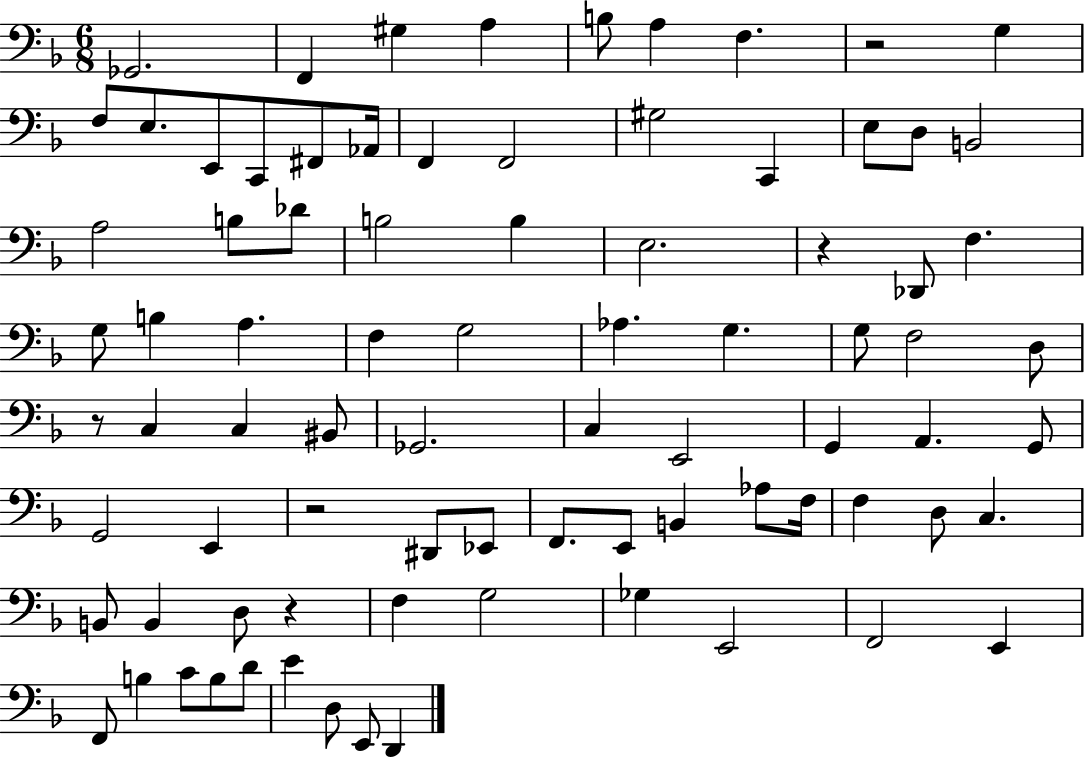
{
  \clef bass
  \numericTimeSignature
  \time 6/8
  \key f \major
  ges,2. | f,4 gis4 a4 | b8 a4 f4. | r2 g4 | \break f8 e8. e,8 c,8 fis,8 aes,16 | f,4 f,2 | gis2 c,4 | e8 d8 b,2 | \break a2 b8 des'8 | b2 b4 | e2. | r4 des,8 f4. | \break g8 b4 a4. | f4 g2 | aes4. g4. | g8 f2 d8 | \break r8 c4 c4 bis,8 | ges,2. | c4 e,2 | g,4 a,4. g,8 | \break g,2 e,4 | r2 dis,8 ees,8 | f,8. e,8 b,4 aes8 f16 | f4 d8 c4. | \break b,8 b,4 d8 r4 | f4 g2 | ges4 e,2 | f,2 e,4 | \break f,8 b4 c'8 b8 d'8 | e'4 d8 e,8 d,4 | \bar "|."
}